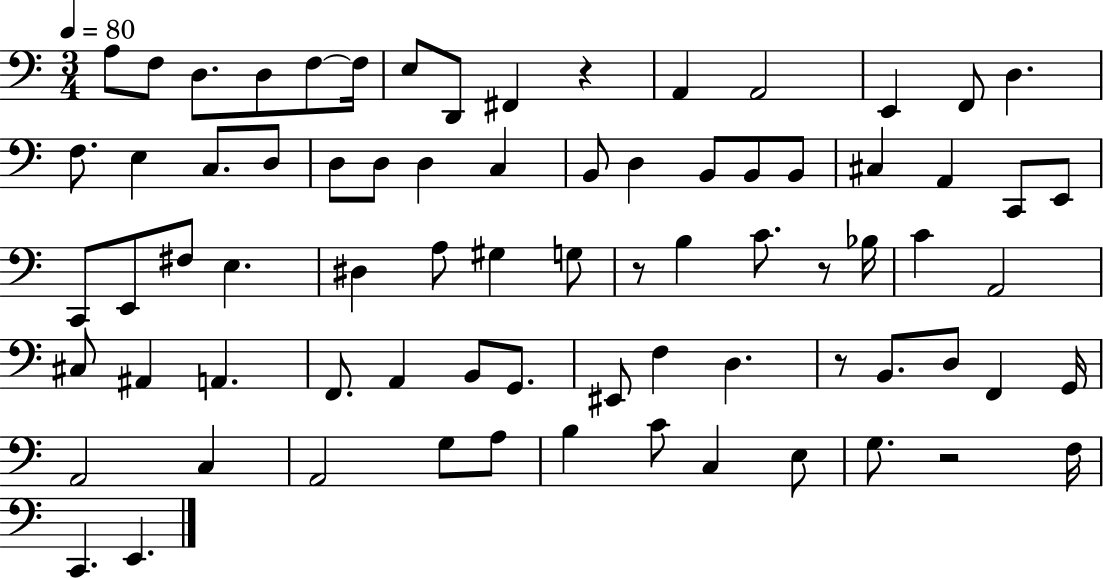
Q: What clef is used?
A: bass